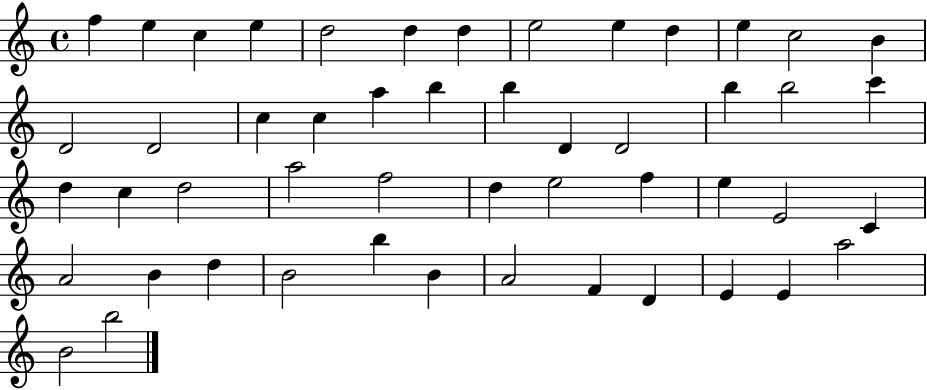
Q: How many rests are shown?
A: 0